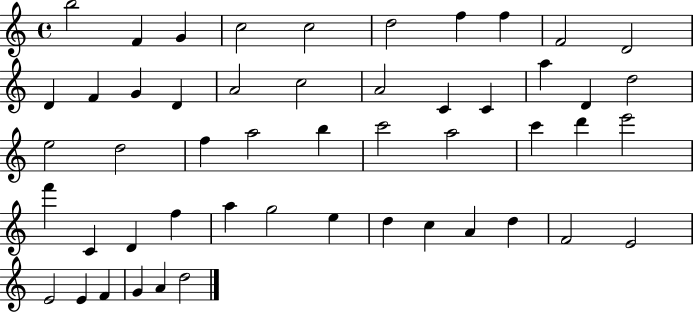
B5/h F4/q G4/q C5/h C5/h D5/h F5/q F5/q F4/h D4/h D4/q F4/q G4/q D4/q A4/h C5/h A4/h C4/q C4/q A5/q D4/q D5/h E5/h D5/h F5/q A5/h B5/q C6/h A5/h C6/q D6/q E6/h F6/q C4/q D4/q F5/q A5/q G5/h E5/q D5/q C5/q A4/q D5/q F4/h E4/h E4/h E4/q F4/q G4/q A4/q D5/h